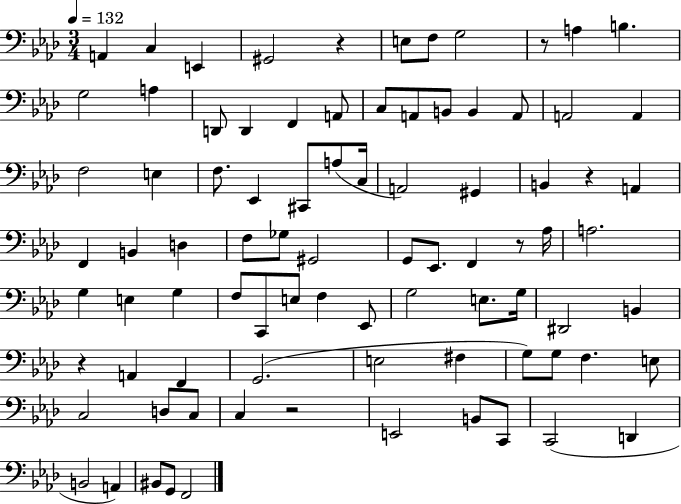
A2/q C3/q E2/q G#2/h R/q E3/e F3/e G3/h R/e A3/q B3/q. G3/h A3/q D2/e D2/q F2/q A2/e C3/e A2/e B2/e B2/q A2/e A2/h A2/q F3/h E3/q F3/e. Eb2/q C#2/e A3/e C3/s A2/h G#2/q B2/q R/q A2/q F2/q B2/q D3/q F3/e Gb3/e G#2/h G2/e Eb2/e. F2/q R/e Ab3/s A3/h. G3/q E3/q G3/q F3/e C2/e E3/e F3/q Eb2/e G3/h E3/e. G3/s D#2/h B2/q R/q A2/q F2/q G2/h. E3/h F#3/q G3/e G3/e F3/q. E3/e C3/h D3/e C3/e C3/q R/h E2/h B2/e C2/e C2/h D2/q B2/h A2/q B#2/e G2/e F2/h